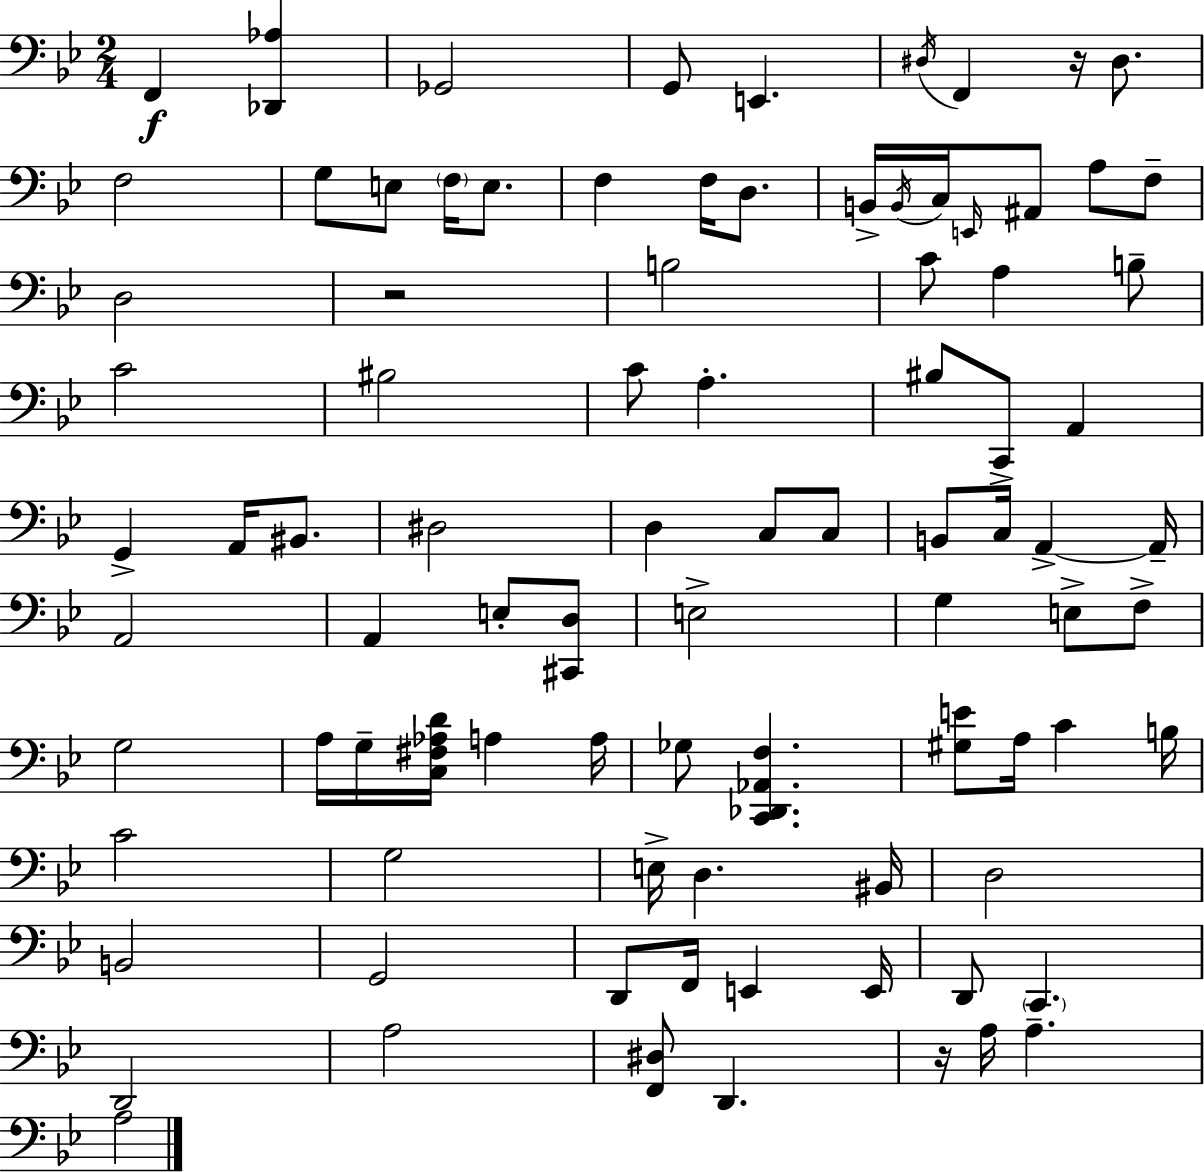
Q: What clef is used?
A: bass